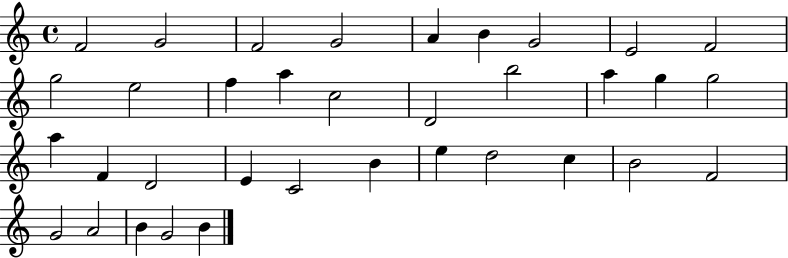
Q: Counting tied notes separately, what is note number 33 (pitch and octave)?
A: B4